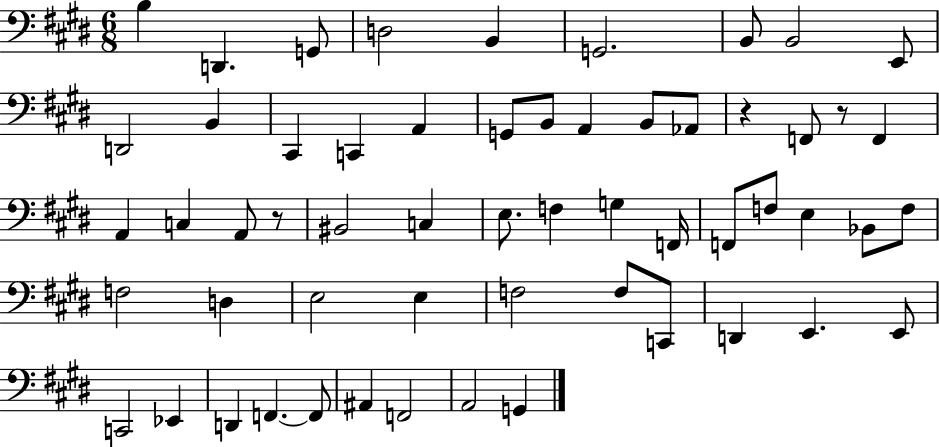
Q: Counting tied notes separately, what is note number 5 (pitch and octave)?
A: B2